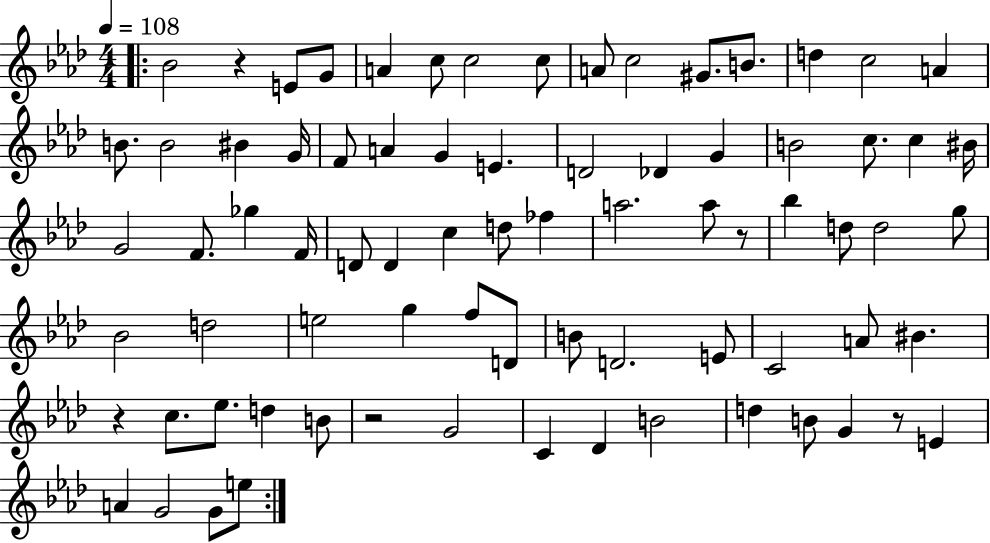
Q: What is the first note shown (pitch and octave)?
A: Bb4